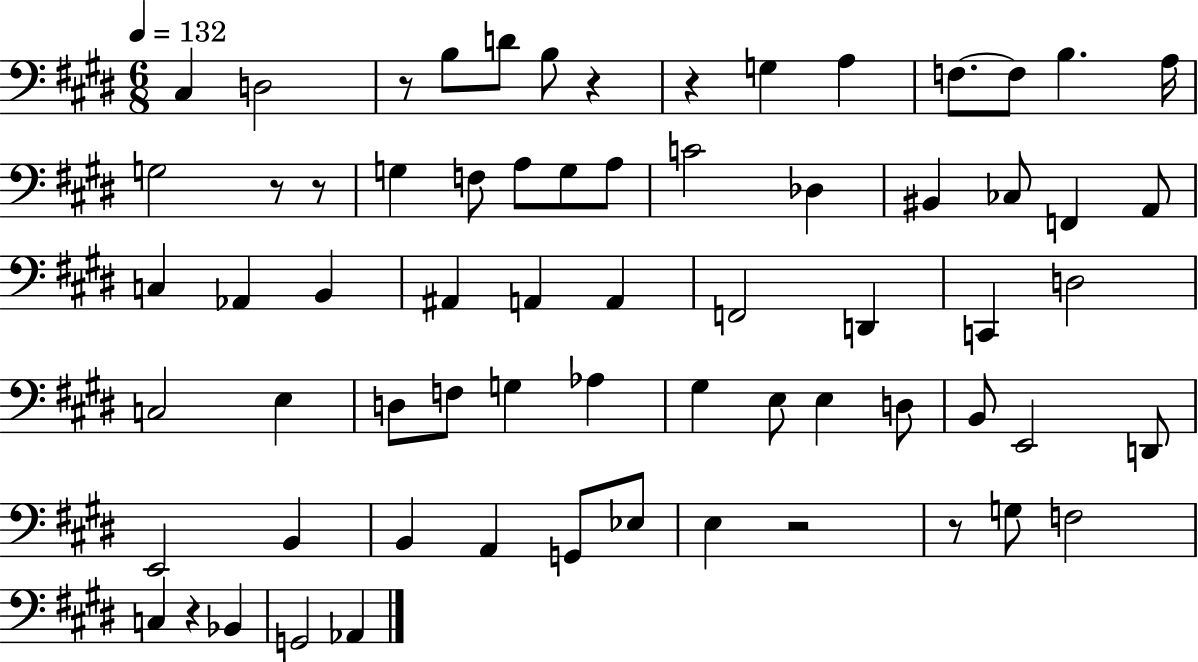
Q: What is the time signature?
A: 6/8